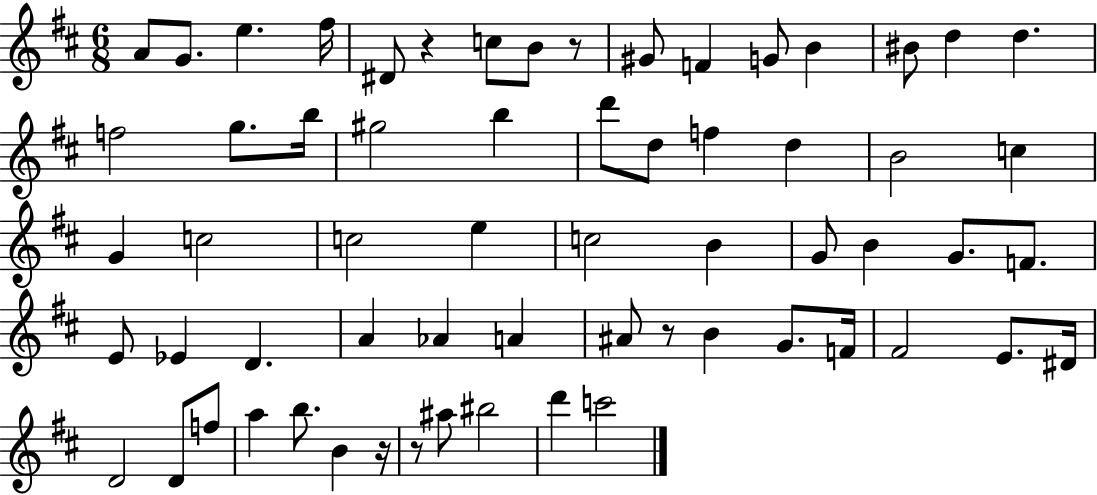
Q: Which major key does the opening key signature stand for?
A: D major